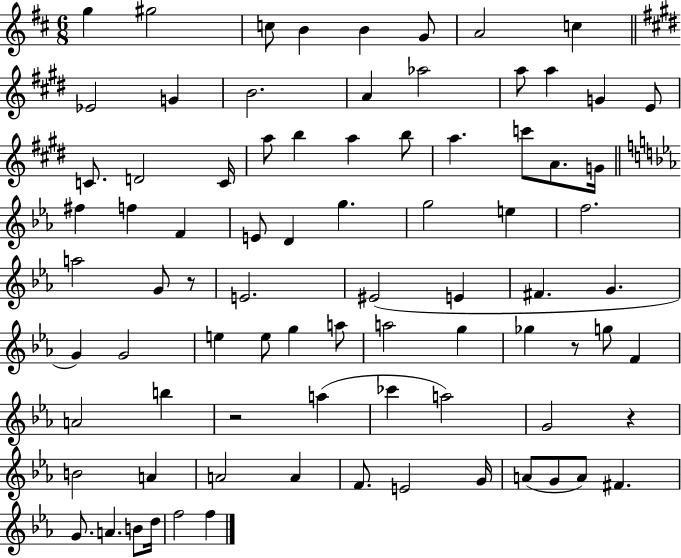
{
  \clef treble
  \numericTimeSignature
  \time 6/8
  \key d \major
  g''4 gis''2 | c''8 b'4 b'4 g'8 | a'2 c''4 | \bar "||" \break \key e \major ees'2 g'4 | b'2. | a'4 aes''2 | a''8 a''4 g'4 e'8 | \break c'8. d'2 c'16 | a''8 b''4 a''4 b''8 | a''4. c'''8 a'8. g'16 | \bar "||" \break \key ees \major fis''4 f''4 f'4 | e'8 d'4 g''4. | g''2 e''4 | f''2. | \break a''2 g'8 r8 | e'2. | eis'2( e'4 | fis'4. g'4. | \break g'4) g'2 | e''4 e''8 g''4 a''8 | a''2 g''4 | ges''4 r8 g''8 f'4 | \break a'2 b''4 | r2 a''4( | ces'''4 a''2) | g'2 r4 | \break b'2 a'4 | a'2 a'4 | f'8. e'2 g'16 | a'8( g'8 a'8) fis'4. | \break g'8. a'4. b'8 d''16 | f''2 f''4 | \bar "|."
}